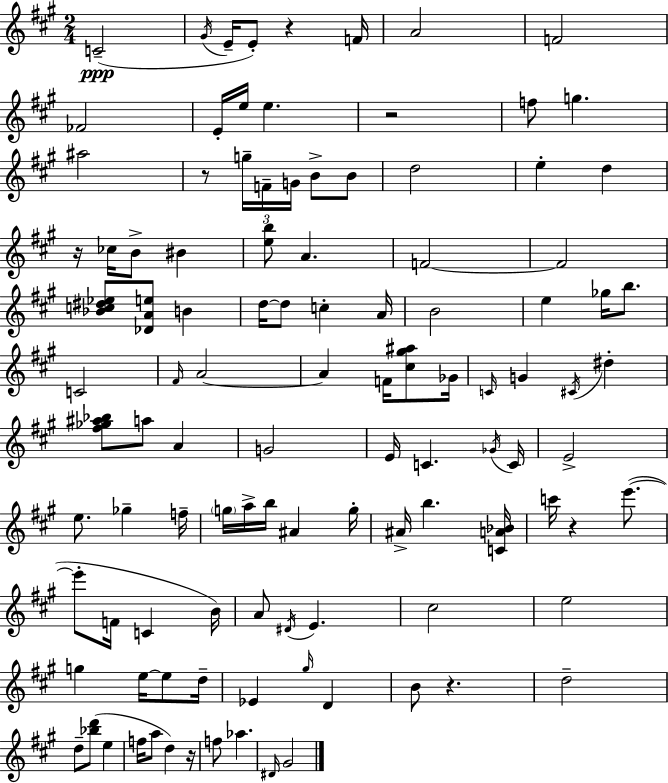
{
  \clef treble
  \numericTimeSignature
  \time 2/4
  \key a \major
  c'2--(\ppp | \acciaccatura { gis'16 } e'16-- e'8-.) r4 f'16 | a'2 | f'2 | \break fes'2 | e'16-. e''16 e''4. | r2 | f''8 g''4. | \break ais''2 | r8 \tuplet 3/2 { g''16-- f'16-- g'16 } b'8-> b'8 | d''2 | e''4-. d''4 | \break r16 ces''16 b'8-> bis'4 | <e'' b''>8 a'4. | f'2~ | f'2 | \break <bes' c'' dis'' ees''>8 <des' a' e''>8 b'4 | d''16~ d''8 c''4-. a'16 | b'2 | e''4 ges''16 b''8. | \break c'2 | \grace { fis'16 } a'2~ | a'4 f'16 <cis'' gis'' ais''>8 ges'16 | \grace { c'16 } g'4 \acciaccatura { cis'16 } dis''4-. | \break <fis'' ges'' ais'' bes''>8 a''8 a'4 | g'2 | e'16 c'4. \acciaccatura { ges'16 } c'16 | e'2-> | \break e''8. ges''4-- f''16-- | \parenthesize g''16 a''16-> b''16 ais'4 g''16-. | ais'16-> b''4. <c' a' bes'>16 | c'''16 r4 e'''8.~( | \break e'''8-. f'16 c'4 b'16) | a'8 \acciaccatura { dis'16 } e'4. | cis''2 | e''2 | \break g''4 e''16~ e''8 d''16-- | ees'4 \grace { gis''16 } d'4 | b'8 r4. | d''2-- | \break d''8-- <bes'' d'''>8( e''4 | f''16 a''8 d''4) r16 | f''8 aes''4. | \grace { dis'16 } gis'2 | \break \bar "|."
}